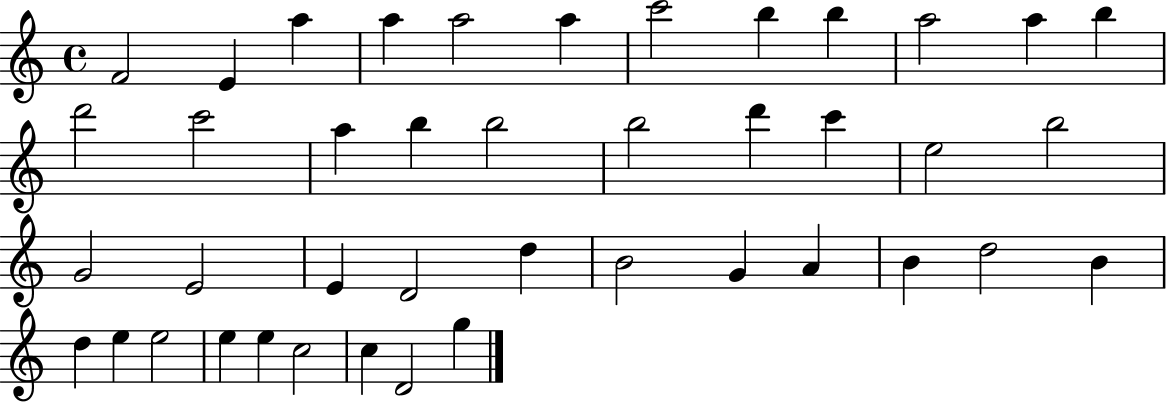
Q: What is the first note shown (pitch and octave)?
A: F4